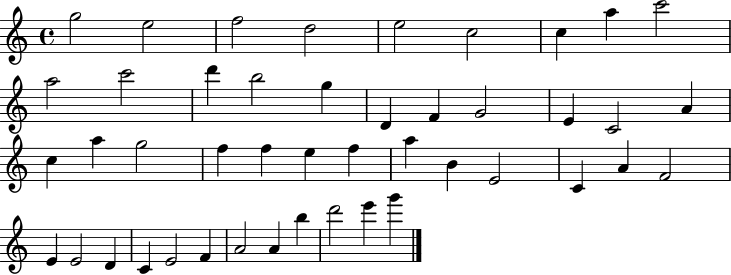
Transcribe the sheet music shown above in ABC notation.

X:1
T:
M:C
L:1/8
K:C
g4 e4 | f4 d4 | e4 c4 | c2 a2 c'4 |
a4 c'4 | d'2 b4 g2 | D2 F2 G4 | E2 C4 A2 |
c2 a2 g4 | f2 f2 e2 f2 | a2 B2 E4 | C2 A2 F4 |
E2 E4 D2 | C2 E4 F2 | A4 A2 b2 | d'4 e'2 g'2 |]